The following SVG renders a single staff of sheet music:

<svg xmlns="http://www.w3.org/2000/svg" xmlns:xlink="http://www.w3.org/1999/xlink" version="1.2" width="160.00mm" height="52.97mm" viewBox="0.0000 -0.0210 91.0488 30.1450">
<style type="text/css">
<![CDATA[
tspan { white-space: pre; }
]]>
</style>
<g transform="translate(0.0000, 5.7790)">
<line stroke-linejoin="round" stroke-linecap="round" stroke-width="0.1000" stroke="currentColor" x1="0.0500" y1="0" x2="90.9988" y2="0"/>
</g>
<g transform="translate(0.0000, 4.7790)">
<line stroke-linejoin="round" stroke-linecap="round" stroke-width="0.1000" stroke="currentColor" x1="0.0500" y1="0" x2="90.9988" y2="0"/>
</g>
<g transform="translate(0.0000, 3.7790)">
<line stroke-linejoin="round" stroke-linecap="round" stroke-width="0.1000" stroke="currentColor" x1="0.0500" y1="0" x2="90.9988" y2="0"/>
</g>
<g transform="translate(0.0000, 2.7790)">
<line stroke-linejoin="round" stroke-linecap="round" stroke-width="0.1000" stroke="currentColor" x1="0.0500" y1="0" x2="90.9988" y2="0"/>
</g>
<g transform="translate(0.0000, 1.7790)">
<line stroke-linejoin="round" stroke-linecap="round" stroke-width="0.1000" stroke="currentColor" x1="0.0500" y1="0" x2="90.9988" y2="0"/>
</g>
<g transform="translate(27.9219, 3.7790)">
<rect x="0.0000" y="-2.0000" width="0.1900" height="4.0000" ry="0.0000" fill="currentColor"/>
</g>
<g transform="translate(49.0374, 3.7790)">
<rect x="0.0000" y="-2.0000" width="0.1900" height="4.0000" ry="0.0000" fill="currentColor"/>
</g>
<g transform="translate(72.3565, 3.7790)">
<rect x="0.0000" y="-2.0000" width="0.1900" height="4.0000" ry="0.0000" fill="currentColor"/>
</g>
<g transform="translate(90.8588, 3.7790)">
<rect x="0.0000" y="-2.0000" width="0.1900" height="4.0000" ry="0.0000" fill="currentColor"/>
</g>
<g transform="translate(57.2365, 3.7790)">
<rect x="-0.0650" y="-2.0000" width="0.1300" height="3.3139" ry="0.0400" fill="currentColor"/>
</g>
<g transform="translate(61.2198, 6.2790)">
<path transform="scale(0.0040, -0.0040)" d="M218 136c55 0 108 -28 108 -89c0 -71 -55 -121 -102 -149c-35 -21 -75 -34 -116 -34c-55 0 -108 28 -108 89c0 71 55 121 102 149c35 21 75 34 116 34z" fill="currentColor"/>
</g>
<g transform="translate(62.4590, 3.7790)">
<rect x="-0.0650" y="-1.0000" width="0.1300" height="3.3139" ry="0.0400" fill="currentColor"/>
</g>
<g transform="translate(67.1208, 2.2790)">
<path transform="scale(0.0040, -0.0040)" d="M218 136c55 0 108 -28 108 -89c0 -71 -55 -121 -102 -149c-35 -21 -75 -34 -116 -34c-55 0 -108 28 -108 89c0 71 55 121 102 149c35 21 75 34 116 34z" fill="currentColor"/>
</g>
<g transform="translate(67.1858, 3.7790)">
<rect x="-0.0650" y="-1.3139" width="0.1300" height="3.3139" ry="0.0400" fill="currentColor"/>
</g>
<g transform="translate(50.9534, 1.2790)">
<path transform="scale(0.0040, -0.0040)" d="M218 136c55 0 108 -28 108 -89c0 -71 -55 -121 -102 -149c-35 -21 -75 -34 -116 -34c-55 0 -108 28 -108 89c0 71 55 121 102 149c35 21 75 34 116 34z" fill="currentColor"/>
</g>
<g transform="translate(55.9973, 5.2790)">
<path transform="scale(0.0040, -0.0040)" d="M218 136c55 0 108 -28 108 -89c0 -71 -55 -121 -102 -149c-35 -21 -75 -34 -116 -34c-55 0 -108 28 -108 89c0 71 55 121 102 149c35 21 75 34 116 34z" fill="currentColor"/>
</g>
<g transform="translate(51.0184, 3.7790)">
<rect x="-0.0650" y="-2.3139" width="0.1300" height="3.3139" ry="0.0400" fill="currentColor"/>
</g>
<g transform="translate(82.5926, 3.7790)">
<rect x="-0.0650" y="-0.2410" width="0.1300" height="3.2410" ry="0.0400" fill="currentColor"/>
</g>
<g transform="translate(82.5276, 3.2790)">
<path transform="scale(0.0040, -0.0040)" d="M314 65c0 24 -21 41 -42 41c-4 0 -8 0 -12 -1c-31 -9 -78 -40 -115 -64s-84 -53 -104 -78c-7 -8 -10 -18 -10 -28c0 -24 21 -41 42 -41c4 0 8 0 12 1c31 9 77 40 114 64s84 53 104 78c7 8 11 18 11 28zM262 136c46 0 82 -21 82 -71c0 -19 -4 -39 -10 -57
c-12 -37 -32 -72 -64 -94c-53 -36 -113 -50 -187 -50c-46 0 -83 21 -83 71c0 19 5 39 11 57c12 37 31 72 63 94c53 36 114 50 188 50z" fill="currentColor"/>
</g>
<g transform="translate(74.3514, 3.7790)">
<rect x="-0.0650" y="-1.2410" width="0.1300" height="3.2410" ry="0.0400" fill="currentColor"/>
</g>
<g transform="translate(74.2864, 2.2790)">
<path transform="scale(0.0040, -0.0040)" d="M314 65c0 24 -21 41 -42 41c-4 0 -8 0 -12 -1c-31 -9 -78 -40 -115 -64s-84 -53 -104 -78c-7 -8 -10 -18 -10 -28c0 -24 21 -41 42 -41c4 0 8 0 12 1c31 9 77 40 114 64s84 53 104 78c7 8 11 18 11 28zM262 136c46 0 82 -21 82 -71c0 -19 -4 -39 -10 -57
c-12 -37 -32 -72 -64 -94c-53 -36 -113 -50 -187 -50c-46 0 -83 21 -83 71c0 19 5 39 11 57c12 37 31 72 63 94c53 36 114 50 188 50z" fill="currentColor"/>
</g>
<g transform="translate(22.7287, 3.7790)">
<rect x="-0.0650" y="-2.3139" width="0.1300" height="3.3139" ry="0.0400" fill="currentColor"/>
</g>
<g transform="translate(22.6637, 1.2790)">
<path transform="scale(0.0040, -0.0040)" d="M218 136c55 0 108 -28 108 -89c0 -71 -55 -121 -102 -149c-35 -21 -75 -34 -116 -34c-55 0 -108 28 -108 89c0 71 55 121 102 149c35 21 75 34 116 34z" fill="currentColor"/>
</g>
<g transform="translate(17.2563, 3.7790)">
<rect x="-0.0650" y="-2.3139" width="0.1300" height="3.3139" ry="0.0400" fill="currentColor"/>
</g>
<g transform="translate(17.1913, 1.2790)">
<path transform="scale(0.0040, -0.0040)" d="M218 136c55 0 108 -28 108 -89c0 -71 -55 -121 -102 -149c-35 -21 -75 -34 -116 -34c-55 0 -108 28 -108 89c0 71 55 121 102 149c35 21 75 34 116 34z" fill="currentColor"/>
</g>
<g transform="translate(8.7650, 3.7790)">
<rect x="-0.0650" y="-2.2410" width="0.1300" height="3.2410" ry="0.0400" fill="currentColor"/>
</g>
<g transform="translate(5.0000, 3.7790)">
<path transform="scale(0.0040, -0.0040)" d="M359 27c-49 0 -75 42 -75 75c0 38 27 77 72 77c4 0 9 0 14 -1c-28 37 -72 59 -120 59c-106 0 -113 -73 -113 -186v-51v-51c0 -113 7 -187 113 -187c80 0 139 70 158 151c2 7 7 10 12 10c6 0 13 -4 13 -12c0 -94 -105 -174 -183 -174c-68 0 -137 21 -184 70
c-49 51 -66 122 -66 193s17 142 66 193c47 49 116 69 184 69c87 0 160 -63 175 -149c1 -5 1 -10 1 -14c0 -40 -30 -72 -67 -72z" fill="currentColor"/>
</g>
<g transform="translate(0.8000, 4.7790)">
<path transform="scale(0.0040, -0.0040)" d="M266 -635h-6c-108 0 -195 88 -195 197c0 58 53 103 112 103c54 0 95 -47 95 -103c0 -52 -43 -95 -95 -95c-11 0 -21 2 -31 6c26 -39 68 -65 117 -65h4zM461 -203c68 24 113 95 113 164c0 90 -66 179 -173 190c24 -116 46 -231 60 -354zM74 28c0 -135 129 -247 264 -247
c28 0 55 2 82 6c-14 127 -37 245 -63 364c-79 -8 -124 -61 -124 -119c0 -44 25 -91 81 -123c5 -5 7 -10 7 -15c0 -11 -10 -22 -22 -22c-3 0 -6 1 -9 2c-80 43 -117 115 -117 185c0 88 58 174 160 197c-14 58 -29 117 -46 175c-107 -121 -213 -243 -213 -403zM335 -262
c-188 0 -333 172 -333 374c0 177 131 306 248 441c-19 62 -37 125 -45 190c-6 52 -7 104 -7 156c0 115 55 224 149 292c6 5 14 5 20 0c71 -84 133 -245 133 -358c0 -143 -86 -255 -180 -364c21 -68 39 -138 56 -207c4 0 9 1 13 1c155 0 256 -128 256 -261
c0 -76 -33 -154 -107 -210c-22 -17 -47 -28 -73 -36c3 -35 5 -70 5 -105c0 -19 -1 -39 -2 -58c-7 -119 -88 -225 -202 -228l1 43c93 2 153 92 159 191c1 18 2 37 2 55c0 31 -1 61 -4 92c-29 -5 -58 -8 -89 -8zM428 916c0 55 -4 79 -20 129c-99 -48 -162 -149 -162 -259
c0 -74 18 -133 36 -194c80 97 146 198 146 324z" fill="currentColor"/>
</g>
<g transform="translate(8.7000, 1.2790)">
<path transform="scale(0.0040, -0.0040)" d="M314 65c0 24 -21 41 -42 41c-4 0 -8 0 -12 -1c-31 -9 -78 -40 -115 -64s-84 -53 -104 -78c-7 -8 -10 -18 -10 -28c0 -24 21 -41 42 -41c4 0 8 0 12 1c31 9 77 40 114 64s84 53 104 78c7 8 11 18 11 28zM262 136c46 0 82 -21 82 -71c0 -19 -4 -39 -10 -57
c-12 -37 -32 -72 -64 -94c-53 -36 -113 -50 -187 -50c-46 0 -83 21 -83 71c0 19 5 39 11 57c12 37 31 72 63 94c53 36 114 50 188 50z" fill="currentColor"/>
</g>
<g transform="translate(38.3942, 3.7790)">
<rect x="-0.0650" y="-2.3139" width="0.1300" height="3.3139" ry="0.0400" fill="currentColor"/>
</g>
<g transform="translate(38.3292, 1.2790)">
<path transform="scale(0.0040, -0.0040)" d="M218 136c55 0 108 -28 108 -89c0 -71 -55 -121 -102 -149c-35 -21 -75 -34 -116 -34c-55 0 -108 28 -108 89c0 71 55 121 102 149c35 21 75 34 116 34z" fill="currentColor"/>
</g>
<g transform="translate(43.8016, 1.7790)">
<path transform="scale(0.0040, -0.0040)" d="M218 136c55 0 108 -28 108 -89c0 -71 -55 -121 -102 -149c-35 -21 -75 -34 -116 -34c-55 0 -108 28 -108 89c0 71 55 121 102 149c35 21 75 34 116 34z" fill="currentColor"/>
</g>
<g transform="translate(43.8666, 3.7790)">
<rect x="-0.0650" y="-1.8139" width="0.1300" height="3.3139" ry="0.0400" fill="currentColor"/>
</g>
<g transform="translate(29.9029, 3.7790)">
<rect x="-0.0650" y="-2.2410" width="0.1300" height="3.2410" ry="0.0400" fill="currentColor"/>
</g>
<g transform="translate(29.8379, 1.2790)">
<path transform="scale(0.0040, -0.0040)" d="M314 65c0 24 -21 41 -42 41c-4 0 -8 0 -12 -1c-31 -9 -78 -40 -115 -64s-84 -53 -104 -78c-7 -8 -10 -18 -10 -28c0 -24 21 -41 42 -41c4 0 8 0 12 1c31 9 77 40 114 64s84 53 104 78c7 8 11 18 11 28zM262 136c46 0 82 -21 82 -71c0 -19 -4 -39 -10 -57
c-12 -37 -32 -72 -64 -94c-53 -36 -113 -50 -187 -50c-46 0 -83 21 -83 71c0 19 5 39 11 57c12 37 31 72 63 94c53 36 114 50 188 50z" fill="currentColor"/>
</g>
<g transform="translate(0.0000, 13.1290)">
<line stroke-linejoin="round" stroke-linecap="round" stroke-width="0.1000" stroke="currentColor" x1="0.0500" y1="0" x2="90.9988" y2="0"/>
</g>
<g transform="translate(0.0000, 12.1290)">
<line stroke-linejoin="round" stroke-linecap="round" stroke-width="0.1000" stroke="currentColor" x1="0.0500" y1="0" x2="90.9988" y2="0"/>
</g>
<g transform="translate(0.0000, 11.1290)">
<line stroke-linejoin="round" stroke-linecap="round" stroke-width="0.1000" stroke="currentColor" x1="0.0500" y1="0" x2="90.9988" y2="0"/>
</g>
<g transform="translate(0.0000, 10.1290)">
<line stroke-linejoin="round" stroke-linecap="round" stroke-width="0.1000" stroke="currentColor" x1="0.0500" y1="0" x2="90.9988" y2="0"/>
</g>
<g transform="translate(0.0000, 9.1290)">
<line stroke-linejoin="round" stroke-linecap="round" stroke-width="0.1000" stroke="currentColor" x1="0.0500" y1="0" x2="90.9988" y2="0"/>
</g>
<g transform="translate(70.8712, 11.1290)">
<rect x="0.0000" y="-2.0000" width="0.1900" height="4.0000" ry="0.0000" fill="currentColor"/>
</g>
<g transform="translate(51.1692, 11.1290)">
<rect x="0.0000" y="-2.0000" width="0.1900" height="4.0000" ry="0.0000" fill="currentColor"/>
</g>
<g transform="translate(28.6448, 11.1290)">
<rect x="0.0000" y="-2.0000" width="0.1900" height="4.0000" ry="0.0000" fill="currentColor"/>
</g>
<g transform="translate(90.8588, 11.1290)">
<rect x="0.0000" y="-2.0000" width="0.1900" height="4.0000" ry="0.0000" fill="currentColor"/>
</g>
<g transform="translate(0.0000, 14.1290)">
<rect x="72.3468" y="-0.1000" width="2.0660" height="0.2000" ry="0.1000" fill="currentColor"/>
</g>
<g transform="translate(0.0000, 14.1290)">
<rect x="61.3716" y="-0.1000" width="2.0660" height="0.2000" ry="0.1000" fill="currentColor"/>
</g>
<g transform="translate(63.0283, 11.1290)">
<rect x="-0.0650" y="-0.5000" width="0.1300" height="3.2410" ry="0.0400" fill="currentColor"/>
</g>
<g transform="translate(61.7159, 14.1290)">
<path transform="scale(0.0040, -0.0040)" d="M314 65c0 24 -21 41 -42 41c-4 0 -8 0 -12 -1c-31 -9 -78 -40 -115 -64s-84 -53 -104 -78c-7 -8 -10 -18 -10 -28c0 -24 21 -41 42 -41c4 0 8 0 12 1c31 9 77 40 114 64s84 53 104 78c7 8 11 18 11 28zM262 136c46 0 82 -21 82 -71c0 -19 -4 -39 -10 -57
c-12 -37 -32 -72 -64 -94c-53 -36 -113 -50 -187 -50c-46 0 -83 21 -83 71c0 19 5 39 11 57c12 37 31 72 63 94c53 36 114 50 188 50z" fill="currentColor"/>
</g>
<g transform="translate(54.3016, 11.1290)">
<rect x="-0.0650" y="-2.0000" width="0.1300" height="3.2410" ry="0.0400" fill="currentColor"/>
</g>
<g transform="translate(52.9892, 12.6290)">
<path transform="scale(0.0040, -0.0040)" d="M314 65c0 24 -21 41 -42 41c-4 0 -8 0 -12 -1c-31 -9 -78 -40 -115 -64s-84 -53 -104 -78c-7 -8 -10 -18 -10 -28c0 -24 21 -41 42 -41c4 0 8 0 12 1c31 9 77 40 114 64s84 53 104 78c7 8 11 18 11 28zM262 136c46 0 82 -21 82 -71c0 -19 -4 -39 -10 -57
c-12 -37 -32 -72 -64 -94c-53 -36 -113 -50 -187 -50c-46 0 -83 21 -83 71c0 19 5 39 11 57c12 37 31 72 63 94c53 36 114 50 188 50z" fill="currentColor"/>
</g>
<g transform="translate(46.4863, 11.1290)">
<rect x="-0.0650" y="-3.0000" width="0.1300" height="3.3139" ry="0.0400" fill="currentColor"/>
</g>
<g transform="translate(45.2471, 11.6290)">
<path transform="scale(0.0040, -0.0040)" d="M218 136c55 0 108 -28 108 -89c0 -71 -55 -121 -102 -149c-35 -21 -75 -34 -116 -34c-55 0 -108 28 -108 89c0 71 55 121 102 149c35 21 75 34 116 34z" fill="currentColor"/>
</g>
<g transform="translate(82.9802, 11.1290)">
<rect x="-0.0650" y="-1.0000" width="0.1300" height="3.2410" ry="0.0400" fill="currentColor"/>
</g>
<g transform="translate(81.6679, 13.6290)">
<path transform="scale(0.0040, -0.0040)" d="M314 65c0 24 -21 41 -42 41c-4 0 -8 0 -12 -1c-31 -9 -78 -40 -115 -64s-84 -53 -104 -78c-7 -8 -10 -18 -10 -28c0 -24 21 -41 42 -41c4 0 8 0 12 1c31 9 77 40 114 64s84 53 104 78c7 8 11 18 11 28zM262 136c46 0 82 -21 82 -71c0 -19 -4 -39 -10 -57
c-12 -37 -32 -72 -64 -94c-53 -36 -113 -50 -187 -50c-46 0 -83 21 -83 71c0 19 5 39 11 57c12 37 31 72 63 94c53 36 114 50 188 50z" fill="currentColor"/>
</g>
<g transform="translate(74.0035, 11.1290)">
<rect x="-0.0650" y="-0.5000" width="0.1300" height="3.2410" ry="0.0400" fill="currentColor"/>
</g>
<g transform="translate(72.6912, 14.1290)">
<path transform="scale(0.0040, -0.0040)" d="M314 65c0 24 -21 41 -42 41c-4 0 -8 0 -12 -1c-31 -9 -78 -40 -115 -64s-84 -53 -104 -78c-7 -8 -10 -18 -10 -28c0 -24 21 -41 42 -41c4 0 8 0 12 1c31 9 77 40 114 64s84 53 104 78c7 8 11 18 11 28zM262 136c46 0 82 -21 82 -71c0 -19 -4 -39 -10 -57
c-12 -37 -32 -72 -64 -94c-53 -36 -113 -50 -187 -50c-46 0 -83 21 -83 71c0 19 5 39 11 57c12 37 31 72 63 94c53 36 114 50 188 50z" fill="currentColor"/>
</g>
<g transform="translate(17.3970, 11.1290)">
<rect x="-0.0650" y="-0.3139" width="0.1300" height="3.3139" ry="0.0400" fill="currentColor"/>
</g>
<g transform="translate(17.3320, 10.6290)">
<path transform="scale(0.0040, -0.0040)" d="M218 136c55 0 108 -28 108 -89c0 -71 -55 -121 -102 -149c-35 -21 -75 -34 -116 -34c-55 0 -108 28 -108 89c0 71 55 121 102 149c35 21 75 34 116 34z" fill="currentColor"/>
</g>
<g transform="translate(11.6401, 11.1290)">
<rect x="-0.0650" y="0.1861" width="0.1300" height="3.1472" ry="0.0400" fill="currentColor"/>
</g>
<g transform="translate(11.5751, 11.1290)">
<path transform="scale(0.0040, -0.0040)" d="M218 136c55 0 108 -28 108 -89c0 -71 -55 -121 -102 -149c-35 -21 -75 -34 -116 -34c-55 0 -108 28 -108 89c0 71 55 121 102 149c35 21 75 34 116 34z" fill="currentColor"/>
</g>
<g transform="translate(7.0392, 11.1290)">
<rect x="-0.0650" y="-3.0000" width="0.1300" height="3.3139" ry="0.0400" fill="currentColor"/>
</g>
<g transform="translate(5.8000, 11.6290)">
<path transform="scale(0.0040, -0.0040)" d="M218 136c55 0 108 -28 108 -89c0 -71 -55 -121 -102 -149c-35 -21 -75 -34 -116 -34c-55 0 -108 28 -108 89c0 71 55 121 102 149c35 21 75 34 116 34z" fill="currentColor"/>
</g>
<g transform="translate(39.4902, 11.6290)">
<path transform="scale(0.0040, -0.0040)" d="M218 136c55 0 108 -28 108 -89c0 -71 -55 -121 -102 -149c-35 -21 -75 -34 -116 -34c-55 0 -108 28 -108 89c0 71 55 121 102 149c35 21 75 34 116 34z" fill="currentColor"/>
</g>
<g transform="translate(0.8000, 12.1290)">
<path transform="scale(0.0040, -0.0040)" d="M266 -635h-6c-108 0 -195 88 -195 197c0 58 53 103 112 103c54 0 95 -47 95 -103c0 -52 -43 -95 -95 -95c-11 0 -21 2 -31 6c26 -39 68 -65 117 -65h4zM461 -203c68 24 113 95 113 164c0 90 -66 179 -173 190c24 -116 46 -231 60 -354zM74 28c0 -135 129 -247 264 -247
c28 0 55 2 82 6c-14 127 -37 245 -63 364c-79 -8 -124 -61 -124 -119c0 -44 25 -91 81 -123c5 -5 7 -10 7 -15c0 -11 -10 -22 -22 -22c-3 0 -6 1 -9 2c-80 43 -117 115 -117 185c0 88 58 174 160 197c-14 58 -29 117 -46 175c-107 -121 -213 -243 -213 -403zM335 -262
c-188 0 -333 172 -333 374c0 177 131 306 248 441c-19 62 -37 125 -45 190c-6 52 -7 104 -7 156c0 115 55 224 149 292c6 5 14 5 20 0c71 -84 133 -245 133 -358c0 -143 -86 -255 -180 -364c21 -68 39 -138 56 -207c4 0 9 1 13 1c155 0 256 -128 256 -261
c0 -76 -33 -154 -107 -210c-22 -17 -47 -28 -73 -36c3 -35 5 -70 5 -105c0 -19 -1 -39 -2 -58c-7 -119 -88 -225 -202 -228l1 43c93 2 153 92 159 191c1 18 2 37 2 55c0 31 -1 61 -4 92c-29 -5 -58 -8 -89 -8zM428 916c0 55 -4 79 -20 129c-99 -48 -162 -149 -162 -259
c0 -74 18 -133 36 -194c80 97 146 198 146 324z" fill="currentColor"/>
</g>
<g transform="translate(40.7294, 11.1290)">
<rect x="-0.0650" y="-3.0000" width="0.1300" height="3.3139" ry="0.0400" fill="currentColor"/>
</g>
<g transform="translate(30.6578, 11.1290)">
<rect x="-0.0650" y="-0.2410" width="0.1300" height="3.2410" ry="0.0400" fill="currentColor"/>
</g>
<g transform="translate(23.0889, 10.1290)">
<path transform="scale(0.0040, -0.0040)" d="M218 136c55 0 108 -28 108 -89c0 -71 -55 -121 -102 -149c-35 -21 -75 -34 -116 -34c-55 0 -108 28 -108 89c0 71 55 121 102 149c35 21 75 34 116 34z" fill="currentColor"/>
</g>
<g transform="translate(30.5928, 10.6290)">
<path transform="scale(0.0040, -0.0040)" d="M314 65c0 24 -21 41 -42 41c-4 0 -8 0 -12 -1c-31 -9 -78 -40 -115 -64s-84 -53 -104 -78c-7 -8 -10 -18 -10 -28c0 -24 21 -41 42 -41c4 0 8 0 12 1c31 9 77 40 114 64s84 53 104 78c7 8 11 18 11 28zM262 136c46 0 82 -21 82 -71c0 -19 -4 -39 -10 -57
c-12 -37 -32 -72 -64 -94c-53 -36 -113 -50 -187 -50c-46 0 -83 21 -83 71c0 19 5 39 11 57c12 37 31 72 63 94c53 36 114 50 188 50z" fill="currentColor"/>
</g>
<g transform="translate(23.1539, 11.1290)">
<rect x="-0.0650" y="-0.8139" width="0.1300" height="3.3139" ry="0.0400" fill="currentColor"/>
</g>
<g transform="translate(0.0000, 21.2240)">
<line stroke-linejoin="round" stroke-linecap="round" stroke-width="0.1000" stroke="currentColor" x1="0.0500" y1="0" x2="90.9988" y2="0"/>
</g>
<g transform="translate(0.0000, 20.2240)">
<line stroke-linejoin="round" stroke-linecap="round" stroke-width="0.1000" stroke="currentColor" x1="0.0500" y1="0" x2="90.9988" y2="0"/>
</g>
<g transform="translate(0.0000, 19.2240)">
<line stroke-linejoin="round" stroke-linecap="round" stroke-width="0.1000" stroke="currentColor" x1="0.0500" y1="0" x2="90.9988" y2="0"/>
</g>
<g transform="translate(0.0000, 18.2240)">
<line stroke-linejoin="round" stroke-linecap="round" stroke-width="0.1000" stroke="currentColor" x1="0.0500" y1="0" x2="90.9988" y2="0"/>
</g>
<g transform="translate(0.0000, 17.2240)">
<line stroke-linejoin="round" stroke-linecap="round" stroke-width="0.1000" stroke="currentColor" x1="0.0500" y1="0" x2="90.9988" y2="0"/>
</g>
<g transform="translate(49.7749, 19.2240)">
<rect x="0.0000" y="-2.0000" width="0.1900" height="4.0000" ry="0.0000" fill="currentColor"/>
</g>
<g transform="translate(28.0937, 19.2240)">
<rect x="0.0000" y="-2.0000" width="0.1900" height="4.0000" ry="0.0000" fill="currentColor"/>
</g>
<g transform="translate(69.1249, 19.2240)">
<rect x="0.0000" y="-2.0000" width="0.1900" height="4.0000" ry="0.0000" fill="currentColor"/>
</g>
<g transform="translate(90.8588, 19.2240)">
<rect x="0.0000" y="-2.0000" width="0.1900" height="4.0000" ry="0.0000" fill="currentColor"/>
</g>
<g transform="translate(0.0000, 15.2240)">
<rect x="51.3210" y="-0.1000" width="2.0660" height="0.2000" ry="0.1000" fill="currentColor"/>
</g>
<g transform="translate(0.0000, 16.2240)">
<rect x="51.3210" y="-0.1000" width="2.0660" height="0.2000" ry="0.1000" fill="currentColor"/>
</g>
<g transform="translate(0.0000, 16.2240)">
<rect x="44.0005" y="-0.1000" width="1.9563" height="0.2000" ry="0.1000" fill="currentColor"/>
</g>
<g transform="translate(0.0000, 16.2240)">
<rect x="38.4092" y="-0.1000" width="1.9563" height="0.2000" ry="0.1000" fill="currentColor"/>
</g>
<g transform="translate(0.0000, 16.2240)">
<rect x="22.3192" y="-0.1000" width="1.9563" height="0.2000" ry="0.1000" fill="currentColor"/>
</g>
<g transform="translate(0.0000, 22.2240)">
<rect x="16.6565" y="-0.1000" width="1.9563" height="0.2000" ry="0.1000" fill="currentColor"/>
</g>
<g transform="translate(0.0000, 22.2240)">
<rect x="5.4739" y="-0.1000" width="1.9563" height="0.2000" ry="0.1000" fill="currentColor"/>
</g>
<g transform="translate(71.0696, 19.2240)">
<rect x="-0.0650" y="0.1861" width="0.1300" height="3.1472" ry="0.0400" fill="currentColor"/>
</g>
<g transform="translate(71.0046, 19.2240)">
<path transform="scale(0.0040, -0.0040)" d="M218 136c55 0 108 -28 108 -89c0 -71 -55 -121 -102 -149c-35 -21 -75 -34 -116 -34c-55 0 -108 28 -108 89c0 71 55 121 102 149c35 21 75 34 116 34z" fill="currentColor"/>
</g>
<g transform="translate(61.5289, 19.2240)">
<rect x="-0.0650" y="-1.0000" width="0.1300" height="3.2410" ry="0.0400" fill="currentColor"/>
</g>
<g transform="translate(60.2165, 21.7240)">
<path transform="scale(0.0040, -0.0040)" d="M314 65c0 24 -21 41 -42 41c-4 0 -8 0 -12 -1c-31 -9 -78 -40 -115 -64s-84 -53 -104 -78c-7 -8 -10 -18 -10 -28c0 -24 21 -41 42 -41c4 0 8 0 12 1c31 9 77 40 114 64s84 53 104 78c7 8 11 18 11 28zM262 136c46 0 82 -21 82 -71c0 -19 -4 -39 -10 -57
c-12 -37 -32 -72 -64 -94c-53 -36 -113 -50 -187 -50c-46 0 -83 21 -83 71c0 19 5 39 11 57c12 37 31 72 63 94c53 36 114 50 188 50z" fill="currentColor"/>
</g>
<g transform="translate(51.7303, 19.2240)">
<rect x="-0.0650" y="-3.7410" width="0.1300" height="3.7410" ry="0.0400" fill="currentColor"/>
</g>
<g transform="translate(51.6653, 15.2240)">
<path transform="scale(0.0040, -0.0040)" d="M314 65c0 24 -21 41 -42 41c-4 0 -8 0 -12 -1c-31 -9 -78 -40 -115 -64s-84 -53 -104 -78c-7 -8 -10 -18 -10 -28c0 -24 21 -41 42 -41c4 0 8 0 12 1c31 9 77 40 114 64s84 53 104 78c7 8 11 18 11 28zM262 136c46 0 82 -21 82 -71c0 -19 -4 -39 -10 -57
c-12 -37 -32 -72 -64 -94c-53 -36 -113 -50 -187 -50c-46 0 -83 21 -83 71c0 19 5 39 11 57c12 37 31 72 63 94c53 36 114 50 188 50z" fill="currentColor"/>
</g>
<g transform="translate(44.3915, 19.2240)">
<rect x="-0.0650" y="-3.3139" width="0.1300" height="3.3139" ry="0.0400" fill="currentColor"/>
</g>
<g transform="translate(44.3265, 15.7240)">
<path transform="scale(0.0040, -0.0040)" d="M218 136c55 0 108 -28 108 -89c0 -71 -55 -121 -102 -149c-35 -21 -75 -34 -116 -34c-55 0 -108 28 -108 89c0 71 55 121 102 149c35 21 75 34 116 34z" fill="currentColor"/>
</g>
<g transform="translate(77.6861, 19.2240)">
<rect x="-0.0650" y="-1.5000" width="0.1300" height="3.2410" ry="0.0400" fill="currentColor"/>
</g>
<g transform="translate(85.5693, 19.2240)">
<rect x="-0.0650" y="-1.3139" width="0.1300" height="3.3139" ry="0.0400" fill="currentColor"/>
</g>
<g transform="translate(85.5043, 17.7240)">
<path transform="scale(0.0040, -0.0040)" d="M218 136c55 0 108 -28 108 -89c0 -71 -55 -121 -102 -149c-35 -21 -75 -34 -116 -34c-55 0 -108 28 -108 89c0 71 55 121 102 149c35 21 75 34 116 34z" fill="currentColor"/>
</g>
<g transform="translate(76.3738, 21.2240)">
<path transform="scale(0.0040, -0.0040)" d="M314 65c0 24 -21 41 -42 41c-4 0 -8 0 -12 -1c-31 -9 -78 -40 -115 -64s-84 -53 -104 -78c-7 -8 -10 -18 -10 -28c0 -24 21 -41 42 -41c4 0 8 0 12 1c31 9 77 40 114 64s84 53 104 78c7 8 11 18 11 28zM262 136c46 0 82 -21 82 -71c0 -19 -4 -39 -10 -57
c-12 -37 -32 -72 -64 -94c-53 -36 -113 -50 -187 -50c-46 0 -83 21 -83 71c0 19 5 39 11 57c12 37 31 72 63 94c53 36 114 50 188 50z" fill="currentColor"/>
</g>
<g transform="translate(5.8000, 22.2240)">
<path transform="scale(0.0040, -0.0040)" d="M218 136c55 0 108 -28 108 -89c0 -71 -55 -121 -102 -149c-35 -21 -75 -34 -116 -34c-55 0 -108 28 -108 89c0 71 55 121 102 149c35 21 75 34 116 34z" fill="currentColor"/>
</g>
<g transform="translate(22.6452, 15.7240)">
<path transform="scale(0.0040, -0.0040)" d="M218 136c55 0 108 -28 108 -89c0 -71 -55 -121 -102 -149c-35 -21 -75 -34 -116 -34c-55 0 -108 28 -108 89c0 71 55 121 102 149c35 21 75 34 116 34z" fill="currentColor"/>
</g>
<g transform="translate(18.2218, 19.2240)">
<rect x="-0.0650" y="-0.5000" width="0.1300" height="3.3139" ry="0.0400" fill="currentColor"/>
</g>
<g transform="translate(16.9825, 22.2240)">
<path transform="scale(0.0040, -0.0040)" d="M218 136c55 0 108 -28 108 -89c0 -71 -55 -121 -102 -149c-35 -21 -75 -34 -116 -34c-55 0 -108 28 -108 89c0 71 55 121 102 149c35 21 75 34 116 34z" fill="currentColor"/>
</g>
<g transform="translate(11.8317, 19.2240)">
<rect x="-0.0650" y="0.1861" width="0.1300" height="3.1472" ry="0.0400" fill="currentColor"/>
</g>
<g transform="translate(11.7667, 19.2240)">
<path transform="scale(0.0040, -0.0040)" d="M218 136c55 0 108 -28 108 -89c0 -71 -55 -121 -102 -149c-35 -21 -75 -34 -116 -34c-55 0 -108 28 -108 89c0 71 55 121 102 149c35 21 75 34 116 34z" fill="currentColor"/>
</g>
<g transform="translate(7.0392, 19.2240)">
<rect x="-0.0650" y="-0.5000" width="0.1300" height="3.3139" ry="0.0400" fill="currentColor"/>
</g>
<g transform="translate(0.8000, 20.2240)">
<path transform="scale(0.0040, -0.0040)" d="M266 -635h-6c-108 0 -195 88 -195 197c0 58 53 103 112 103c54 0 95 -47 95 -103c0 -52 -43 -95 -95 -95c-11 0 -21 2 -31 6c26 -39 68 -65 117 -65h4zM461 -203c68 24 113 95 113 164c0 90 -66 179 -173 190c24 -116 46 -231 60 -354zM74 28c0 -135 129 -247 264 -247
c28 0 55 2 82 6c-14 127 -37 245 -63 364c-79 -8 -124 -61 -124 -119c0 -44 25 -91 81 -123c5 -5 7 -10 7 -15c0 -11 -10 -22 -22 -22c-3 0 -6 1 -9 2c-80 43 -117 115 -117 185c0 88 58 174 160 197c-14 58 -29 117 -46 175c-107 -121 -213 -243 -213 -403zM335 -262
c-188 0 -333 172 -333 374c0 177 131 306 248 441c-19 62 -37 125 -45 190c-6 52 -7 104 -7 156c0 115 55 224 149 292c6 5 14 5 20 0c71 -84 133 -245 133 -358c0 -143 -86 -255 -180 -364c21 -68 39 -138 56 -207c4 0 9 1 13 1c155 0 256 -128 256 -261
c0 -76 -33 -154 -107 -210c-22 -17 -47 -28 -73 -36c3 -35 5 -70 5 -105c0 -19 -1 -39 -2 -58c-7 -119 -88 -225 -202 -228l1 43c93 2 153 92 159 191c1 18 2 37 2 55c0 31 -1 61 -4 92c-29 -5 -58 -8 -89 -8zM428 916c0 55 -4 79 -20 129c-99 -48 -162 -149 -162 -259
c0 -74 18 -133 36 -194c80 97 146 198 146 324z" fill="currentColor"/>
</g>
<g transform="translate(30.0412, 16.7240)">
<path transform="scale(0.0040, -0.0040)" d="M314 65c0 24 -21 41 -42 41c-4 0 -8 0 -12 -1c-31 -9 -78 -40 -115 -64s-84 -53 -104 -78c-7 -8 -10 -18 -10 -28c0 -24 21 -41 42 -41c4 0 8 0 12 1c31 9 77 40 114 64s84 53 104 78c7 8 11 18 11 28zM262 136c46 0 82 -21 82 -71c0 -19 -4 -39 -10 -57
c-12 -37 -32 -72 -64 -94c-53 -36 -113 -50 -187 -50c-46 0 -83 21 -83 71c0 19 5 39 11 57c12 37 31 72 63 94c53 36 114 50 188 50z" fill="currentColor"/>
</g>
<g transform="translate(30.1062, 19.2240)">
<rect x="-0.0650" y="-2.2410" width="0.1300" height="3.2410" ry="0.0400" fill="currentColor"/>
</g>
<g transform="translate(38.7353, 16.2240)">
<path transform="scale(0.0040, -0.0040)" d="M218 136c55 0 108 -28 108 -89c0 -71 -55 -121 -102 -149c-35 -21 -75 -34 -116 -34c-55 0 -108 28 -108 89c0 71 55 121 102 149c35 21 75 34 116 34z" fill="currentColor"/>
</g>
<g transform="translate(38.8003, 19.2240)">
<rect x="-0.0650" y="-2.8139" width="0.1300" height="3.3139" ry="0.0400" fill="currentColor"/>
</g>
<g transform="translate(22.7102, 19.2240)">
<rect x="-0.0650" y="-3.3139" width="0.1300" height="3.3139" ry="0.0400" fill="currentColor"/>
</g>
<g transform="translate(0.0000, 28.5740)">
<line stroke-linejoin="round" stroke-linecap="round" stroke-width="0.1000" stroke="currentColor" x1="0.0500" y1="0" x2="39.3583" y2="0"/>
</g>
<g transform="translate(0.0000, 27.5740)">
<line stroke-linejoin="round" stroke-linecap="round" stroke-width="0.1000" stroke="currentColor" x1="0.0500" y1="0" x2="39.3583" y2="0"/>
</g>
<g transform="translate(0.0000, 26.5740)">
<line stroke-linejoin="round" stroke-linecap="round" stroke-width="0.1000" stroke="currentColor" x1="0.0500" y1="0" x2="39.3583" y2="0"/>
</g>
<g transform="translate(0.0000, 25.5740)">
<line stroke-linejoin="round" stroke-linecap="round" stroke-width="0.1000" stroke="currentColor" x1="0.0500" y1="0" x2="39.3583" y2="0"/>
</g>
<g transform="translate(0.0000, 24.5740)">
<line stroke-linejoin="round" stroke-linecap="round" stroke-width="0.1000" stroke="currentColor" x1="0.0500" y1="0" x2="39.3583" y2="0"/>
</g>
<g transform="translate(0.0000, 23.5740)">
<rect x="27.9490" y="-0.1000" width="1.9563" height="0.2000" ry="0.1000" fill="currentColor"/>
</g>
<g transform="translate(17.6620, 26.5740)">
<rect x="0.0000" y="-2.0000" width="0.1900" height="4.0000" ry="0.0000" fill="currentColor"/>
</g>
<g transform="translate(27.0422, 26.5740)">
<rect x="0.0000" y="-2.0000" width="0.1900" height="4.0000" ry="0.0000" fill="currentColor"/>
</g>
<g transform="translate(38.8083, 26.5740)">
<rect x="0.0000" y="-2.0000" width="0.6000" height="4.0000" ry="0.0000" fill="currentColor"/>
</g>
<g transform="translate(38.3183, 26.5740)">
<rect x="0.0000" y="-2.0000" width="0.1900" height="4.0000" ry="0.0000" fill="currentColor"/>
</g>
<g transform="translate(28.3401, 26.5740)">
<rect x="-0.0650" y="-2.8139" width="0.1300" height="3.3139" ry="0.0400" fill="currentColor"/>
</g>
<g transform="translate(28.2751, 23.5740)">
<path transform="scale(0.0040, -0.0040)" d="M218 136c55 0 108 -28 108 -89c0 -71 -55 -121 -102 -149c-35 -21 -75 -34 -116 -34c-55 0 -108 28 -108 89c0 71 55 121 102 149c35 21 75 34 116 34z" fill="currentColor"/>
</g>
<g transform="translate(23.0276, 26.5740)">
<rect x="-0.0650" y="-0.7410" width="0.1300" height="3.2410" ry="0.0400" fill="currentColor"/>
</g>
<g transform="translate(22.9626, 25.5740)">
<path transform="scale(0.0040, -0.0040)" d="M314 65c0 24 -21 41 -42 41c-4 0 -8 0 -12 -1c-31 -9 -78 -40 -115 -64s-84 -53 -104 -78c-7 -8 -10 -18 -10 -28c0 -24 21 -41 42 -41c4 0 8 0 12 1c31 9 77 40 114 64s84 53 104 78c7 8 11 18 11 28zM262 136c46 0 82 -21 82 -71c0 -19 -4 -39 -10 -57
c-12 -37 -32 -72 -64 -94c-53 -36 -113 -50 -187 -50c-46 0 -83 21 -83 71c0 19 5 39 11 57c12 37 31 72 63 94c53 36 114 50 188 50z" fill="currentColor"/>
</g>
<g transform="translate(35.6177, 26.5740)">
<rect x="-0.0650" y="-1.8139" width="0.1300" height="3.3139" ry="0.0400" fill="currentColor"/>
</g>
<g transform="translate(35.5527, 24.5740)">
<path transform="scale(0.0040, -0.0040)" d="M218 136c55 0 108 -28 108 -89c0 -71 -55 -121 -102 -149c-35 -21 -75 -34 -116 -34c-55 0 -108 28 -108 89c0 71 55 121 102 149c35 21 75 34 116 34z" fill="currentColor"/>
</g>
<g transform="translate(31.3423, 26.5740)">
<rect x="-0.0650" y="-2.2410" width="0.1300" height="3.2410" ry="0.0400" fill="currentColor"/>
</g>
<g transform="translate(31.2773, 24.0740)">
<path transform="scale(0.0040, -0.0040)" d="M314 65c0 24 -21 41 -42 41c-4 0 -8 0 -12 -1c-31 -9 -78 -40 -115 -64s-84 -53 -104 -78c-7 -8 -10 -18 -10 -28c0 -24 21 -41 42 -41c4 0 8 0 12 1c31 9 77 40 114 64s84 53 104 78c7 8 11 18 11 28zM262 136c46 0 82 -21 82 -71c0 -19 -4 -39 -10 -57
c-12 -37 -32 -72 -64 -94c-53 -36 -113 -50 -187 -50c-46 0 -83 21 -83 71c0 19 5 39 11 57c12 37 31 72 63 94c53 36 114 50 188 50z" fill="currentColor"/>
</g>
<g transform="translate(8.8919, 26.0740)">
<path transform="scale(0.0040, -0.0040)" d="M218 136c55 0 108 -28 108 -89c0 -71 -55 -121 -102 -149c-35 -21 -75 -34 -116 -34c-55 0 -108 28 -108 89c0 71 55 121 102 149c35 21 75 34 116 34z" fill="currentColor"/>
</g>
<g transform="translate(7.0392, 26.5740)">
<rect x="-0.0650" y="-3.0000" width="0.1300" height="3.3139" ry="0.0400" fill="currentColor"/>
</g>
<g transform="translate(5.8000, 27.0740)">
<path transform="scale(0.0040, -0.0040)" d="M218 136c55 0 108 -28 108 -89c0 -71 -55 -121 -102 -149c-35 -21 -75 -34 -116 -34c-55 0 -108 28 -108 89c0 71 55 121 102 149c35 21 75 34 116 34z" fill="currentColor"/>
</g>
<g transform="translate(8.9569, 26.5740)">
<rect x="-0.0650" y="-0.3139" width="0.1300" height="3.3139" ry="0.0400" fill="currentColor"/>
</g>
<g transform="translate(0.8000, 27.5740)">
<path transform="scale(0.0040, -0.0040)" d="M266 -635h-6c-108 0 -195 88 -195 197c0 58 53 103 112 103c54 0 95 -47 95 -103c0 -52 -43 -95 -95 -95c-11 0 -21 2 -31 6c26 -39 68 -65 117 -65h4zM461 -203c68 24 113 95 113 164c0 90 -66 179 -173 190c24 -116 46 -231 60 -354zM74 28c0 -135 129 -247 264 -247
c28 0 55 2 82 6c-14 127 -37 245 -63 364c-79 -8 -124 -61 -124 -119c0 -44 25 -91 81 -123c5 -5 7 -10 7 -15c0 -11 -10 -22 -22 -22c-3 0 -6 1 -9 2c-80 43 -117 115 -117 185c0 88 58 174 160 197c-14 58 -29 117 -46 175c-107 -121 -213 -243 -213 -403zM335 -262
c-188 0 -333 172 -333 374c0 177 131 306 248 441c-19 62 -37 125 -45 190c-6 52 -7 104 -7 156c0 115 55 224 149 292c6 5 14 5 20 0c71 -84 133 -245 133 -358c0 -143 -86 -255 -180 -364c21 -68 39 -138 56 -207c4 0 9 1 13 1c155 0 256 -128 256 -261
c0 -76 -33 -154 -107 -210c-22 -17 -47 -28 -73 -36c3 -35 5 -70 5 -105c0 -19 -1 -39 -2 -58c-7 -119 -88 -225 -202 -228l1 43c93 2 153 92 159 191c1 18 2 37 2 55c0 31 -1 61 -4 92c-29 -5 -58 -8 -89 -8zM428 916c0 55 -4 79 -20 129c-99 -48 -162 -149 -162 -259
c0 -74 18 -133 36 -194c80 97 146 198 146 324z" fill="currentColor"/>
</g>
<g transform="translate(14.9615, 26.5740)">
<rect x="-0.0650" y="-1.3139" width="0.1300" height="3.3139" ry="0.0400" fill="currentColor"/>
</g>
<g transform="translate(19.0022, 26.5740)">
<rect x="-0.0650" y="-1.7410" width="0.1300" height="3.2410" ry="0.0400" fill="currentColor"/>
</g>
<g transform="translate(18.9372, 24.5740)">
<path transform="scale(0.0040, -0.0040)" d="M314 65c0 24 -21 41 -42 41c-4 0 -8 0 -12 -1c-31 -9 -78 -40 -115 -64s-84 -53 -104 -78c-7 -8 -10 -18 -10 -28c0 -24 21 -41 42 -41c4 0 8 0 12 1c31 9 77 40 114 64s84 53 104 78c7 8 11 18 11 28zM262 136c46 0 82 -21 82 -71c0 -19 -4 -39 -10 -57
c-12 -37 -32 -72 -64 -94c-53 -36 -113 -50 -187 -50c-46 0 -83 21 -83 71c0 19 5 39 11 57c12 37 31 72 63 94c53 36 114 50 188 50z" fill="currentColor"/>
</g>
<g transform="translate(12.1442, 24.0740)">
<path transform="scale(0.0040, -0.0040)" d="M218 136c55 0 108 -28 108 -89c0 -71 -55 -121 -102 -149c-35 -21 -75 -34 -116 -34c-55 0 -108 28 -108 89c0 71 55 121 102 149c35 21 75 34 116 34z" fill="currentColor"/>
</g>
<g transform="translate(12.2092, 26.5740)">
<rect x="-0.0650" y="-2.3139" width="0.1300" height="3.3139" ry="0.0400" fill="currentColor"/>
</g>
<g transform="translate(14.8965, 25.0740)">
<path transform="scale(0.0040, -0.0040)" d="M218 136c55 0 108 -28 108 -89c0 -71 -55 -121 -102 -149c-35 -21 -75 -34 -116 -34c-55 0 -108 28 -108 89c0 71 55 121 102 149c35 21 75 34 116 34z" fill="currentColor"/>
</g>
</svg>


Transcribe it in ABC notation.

X:1
T:
M:C
L:1/8
K:C
g4 g2 g2 | g4 g2 f2 | g2 F2 D2 e2 | e4 c4 |
A2 B2 c2 d2 | c4 A2 A2 | F4 C4 | C4 D4 |
C2 B2 C2 b2 | g4 a2 b2 | c'4 D4 | B2 E4 e2 |
A2 c2 g2 e2 | f4 d4 | a2 g4 f2 |]